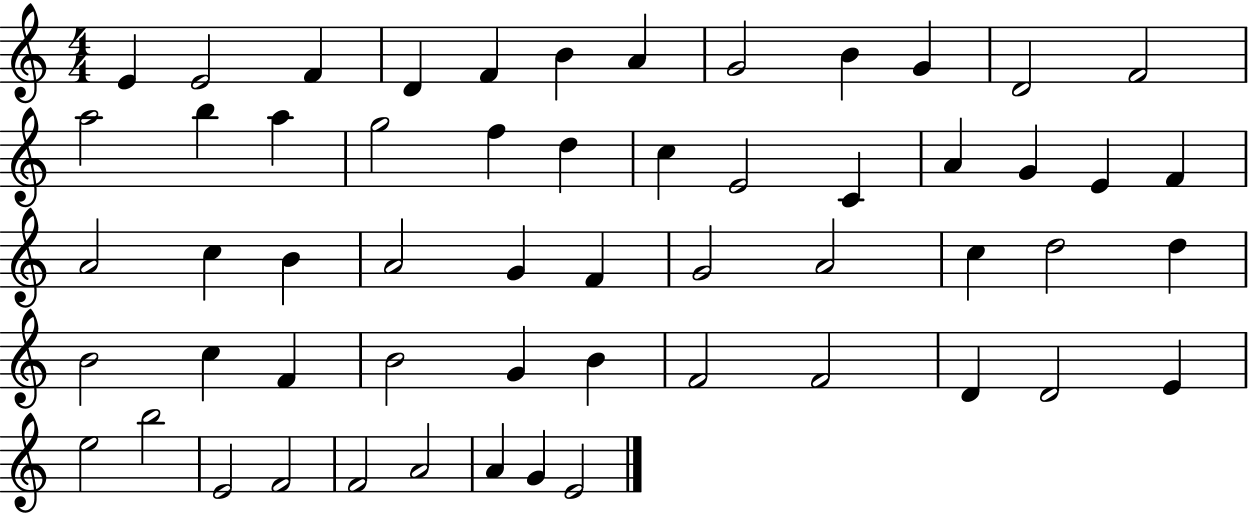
E4/q E4/h F4/q D4/q F4/q B4/q A4/q G4/h B4/q G4/q D4/h F4/h A5/h B5/q A5/q G5/h F5/q D5/q C5/q E4/h C4/q A4/q G4/q E4/q F4/q A4/h C5/q B4/q A4/h G4/q F4/q G4/h A4/h C5/q D5/h D5/q B4/h C5/q F4/q B4/h G4/q B4/q F4/h F4/h D4/q D4/h E4/q E5/h B5/h E4/h F4/h F4/h A4/h A4/q G4/q E4/h